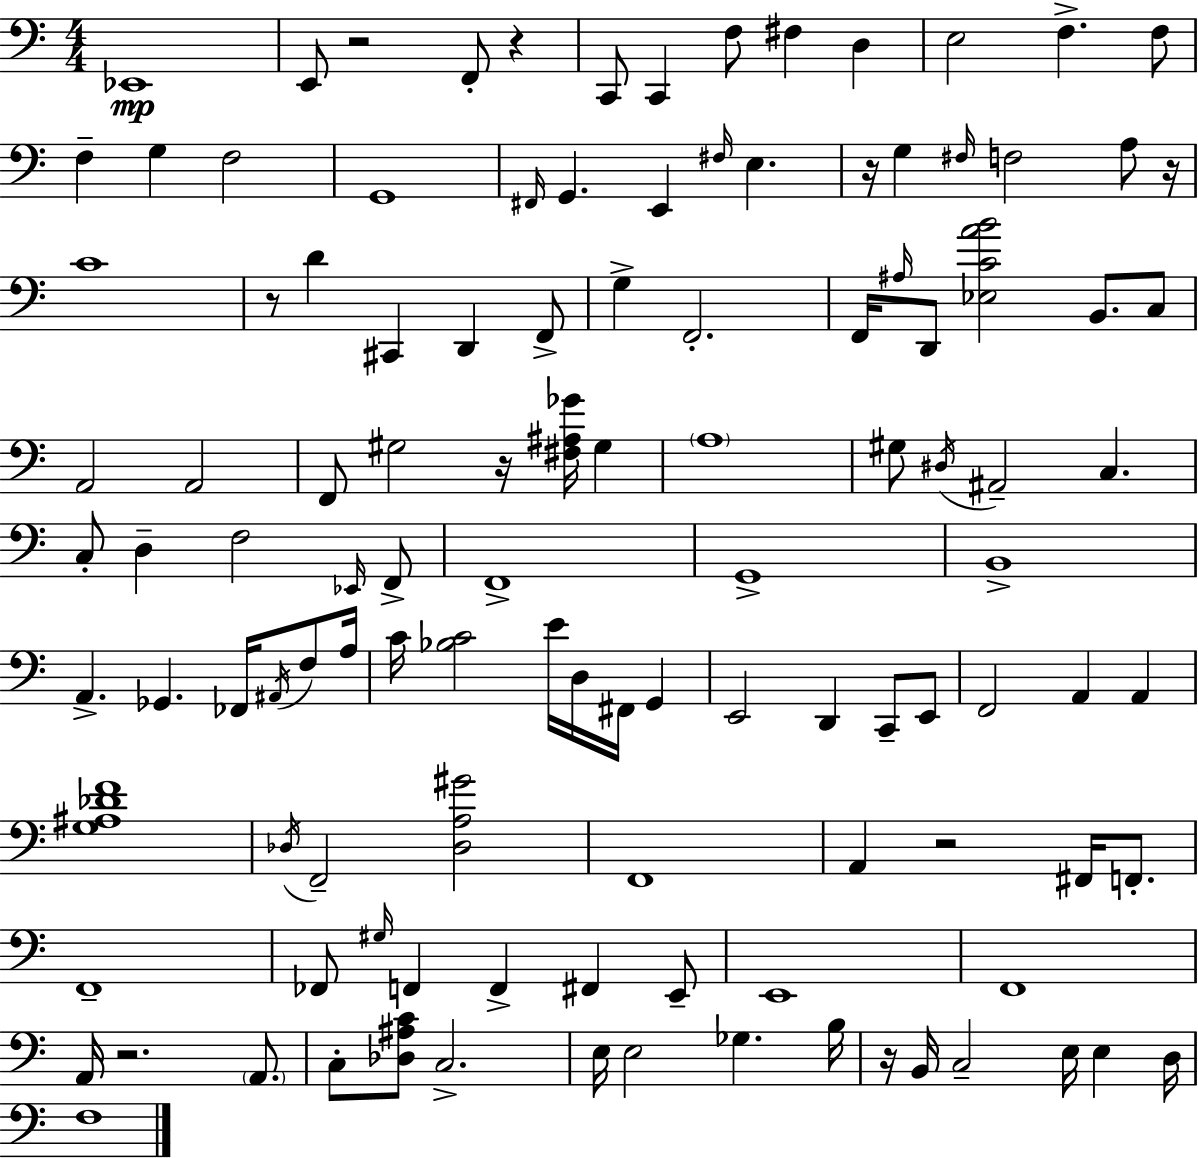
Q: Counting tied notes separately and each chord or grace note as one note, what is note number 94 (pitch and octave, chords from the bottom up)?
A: A2